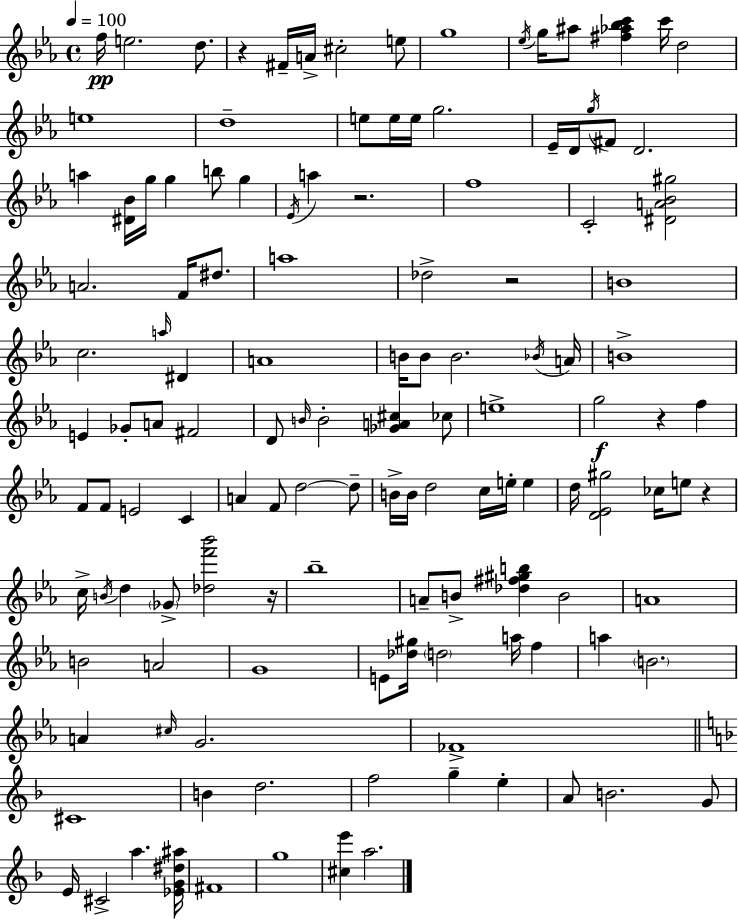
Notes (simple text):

F5/s E5/h. D5/e. R/q F#4/s A4/s C#5/h E5/e G5/w {Eb5/s} G5/s A#5/e [F#5,Ab5,Bb5,C6]/q C6/s D5/h E5/w D5/w E5/e E5/s E5/s G5/h. Eb4/s D4/s {G5/s} F#4/e D4/h. A5/q [D#4,Bb4]/s G5/s G5/q B5/e G5/q {Eb4/s} A5/q R/h. F5/w C4/h [D#4,A4,Bb4,G#5]/h A4/h. F4/s D#5/e. A5/w Db5/h R/h B4/w C5/h. {A5/s} D#4/q A4/w B4/s B4/e B4/h. {Bb4/s} A4/s B4/w E4/q Gb4/e A4/e F#4/h D4/e {B4/s} B4/h [Gb4,A4,C#5]/q Cb5/e E5/w G5/h R/q F5/q F4/e F4/e E4/h C4/q A4/q F4/e D5/h D5/e B4/s B4/s D5/h C5/s E5/s E5/q D5/s [D4,Eb4,G#5]/h Cb5/s E5/e R/q C5/s {B4/s} D5/q Gb4/e [Db5,F6,Bb6]/h R/s Bb5/w A4/e B4/e [Db5,F#5,G#5,B5]/q B4/h A4/w B4/h A4/h G4/w E4/e [Db5,G#5]/s D5/h A5/s F5/q A5/q B4/h. A4/q {C#5/s} G4/h. Fb4/w C#4/w B4/q D5/h. F5/h G5/q E5/q A4/e B4/h. G4/e E4/s C#4/h A5/q. [Eb4,G4,D#5,A#5]/s F#4/w G5/w [C#5,E6]/q A5/h.